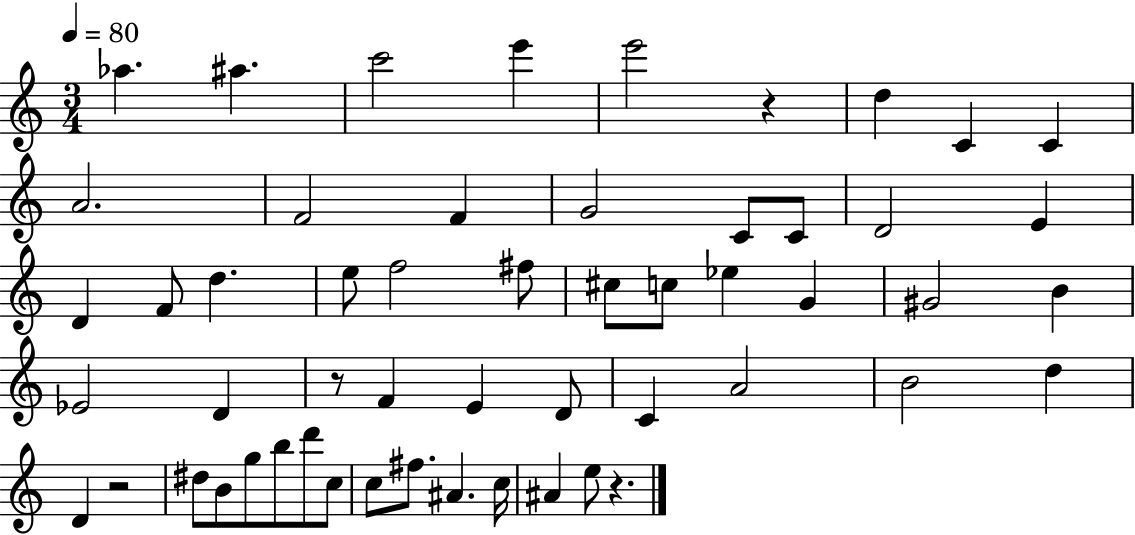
Ab5/q. A#5/q. C6/h E6/q E6/h R/q D5/q C4/q C4/q A4/h. F4/h F4/q G4/h C4/e C4/e D4/h E4/q D4/q F4/e D5/q. E5/e F5/h F#5/e C#5/e C5/e Eb5/q G4/q G#4/h B4/q Eb4/h D4/q R/e F4/q E4/q D4/e C4/q A4/h B4/h D5/q D4/q R/h D#5/e B4/e G5/e B5/e D6/e C5/e C5/e F#5/e. A#4/q. C5/s A#4/q E5/e R/q.